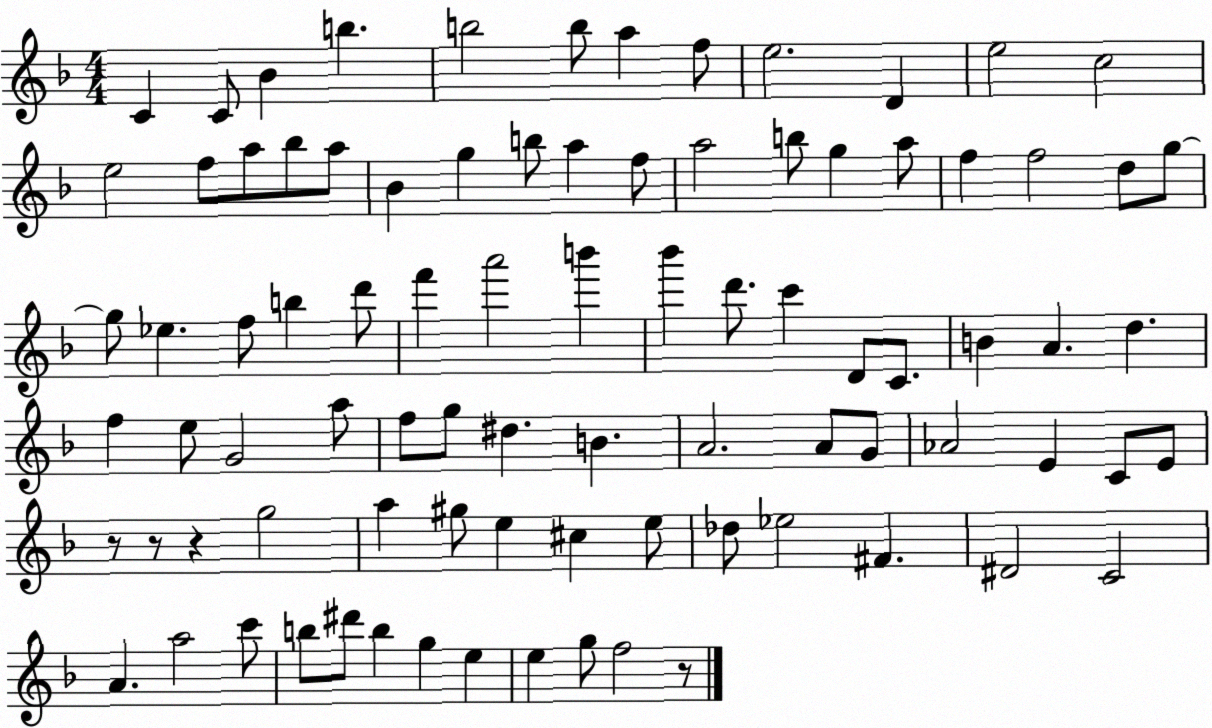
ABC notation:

X:1
T:
M:4/4
L:1/8
K:F
C2 C B2 =b3 | =b4 =b a2 f | e6 D2 | e4 c4 |
e4 f a b a | B2 g2 =b a2 f | a4 =b g2 a | f2 f4 d g- |
g _e3 f =b2 d' | f'2 a'4 =b'2 | b'2 d'3/2 c'2 D C3/2 | =B2 A3 d3 |
f2 e G4 a | f g ^d3 =B3 | A6 A G | _A4 E2 C E |
z z z2 g4 | a2 ^g e2 ^c2 e | _d _e4 ^F3 | ^D4 C4 |
A3 a4 c' | =b ^d' =b2 g2 e2 | e2 g f4 z |]